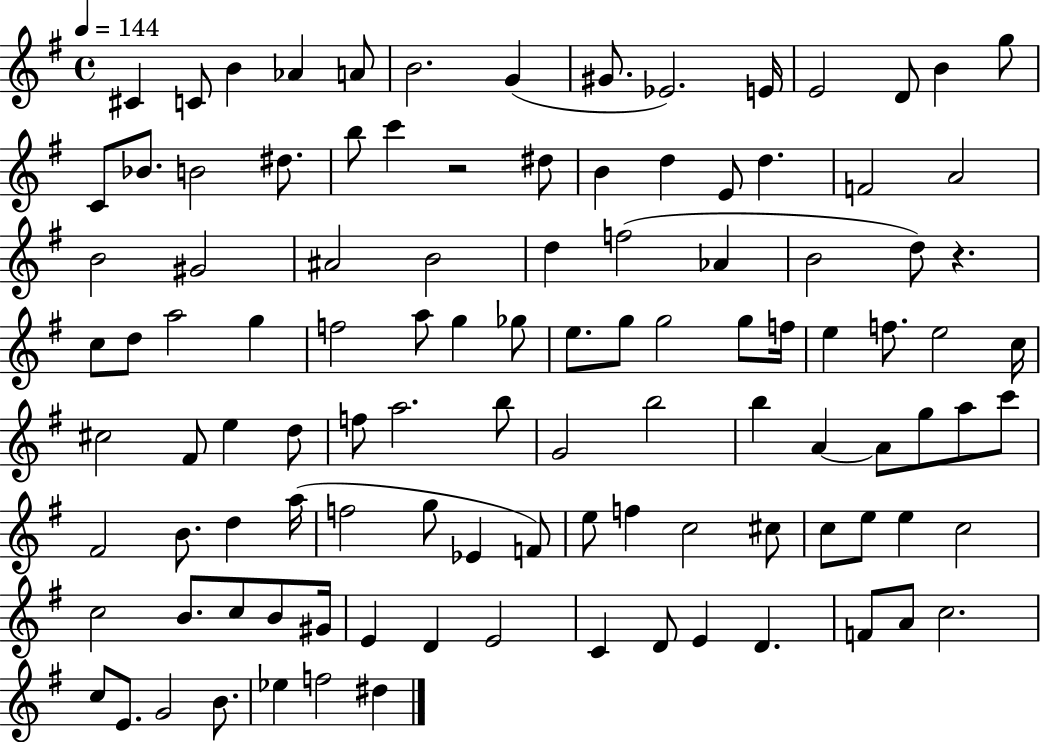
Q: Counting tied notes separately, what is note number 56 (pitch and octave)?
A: E5